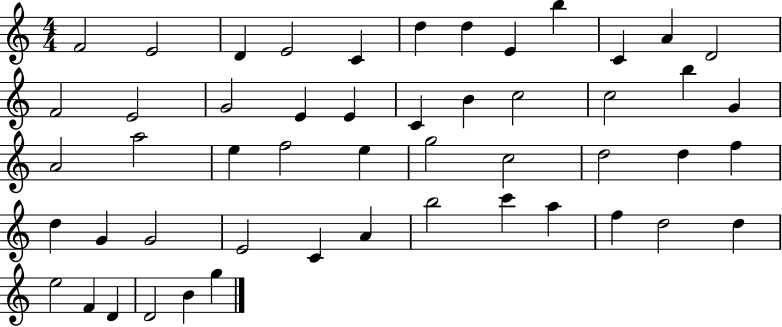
F4/h E4/h D4/q E4/h C4/q D5/q D5/q E4/q B5/q C4/q A4/q D4/h F4/h E4/h G4/h E4/q E4/q C4/q B4/q C5/h C5/h B5/q G4/q A4/h A5/h E5/q F5/h E5/q G5/h C5/h D5/h D5/q F5/q D5/q G4/q G4/h E4/h C4/q A4/q B5/h C6/q A5/q F5/q D5/h D5/q E5/h F4/q D4/q D4/h B4/q G5/q